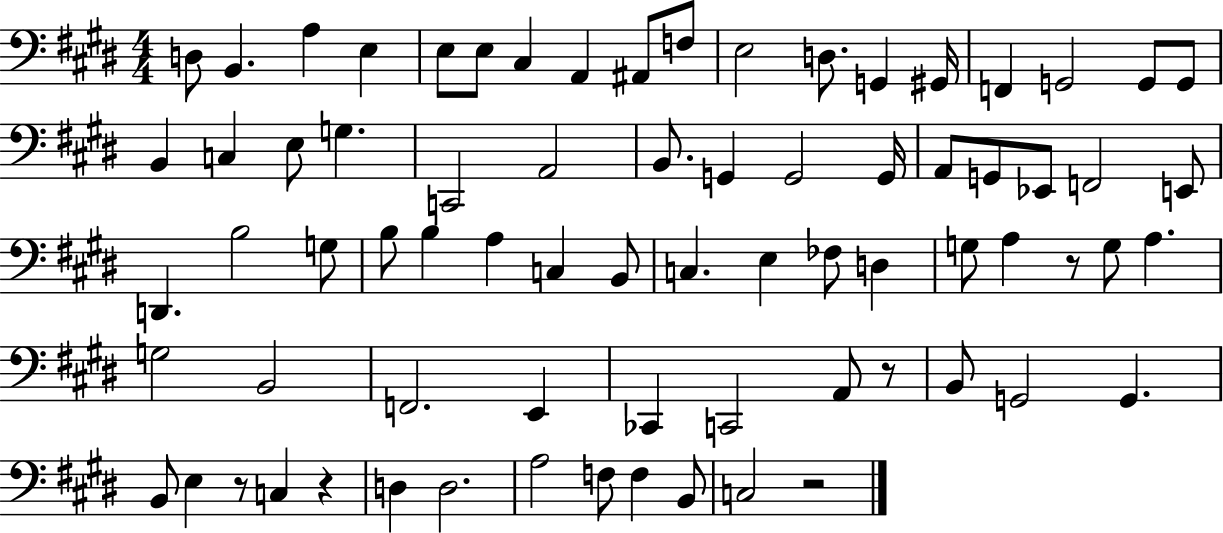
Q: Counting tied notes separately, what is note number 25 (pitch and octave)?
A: B2